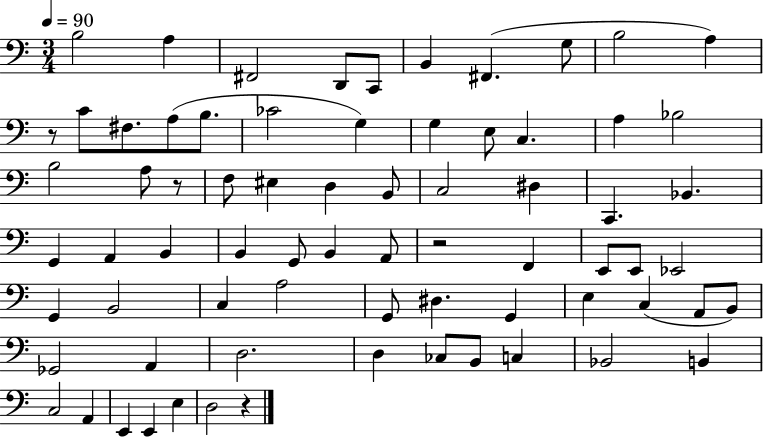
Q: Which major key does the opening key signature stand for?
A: C major